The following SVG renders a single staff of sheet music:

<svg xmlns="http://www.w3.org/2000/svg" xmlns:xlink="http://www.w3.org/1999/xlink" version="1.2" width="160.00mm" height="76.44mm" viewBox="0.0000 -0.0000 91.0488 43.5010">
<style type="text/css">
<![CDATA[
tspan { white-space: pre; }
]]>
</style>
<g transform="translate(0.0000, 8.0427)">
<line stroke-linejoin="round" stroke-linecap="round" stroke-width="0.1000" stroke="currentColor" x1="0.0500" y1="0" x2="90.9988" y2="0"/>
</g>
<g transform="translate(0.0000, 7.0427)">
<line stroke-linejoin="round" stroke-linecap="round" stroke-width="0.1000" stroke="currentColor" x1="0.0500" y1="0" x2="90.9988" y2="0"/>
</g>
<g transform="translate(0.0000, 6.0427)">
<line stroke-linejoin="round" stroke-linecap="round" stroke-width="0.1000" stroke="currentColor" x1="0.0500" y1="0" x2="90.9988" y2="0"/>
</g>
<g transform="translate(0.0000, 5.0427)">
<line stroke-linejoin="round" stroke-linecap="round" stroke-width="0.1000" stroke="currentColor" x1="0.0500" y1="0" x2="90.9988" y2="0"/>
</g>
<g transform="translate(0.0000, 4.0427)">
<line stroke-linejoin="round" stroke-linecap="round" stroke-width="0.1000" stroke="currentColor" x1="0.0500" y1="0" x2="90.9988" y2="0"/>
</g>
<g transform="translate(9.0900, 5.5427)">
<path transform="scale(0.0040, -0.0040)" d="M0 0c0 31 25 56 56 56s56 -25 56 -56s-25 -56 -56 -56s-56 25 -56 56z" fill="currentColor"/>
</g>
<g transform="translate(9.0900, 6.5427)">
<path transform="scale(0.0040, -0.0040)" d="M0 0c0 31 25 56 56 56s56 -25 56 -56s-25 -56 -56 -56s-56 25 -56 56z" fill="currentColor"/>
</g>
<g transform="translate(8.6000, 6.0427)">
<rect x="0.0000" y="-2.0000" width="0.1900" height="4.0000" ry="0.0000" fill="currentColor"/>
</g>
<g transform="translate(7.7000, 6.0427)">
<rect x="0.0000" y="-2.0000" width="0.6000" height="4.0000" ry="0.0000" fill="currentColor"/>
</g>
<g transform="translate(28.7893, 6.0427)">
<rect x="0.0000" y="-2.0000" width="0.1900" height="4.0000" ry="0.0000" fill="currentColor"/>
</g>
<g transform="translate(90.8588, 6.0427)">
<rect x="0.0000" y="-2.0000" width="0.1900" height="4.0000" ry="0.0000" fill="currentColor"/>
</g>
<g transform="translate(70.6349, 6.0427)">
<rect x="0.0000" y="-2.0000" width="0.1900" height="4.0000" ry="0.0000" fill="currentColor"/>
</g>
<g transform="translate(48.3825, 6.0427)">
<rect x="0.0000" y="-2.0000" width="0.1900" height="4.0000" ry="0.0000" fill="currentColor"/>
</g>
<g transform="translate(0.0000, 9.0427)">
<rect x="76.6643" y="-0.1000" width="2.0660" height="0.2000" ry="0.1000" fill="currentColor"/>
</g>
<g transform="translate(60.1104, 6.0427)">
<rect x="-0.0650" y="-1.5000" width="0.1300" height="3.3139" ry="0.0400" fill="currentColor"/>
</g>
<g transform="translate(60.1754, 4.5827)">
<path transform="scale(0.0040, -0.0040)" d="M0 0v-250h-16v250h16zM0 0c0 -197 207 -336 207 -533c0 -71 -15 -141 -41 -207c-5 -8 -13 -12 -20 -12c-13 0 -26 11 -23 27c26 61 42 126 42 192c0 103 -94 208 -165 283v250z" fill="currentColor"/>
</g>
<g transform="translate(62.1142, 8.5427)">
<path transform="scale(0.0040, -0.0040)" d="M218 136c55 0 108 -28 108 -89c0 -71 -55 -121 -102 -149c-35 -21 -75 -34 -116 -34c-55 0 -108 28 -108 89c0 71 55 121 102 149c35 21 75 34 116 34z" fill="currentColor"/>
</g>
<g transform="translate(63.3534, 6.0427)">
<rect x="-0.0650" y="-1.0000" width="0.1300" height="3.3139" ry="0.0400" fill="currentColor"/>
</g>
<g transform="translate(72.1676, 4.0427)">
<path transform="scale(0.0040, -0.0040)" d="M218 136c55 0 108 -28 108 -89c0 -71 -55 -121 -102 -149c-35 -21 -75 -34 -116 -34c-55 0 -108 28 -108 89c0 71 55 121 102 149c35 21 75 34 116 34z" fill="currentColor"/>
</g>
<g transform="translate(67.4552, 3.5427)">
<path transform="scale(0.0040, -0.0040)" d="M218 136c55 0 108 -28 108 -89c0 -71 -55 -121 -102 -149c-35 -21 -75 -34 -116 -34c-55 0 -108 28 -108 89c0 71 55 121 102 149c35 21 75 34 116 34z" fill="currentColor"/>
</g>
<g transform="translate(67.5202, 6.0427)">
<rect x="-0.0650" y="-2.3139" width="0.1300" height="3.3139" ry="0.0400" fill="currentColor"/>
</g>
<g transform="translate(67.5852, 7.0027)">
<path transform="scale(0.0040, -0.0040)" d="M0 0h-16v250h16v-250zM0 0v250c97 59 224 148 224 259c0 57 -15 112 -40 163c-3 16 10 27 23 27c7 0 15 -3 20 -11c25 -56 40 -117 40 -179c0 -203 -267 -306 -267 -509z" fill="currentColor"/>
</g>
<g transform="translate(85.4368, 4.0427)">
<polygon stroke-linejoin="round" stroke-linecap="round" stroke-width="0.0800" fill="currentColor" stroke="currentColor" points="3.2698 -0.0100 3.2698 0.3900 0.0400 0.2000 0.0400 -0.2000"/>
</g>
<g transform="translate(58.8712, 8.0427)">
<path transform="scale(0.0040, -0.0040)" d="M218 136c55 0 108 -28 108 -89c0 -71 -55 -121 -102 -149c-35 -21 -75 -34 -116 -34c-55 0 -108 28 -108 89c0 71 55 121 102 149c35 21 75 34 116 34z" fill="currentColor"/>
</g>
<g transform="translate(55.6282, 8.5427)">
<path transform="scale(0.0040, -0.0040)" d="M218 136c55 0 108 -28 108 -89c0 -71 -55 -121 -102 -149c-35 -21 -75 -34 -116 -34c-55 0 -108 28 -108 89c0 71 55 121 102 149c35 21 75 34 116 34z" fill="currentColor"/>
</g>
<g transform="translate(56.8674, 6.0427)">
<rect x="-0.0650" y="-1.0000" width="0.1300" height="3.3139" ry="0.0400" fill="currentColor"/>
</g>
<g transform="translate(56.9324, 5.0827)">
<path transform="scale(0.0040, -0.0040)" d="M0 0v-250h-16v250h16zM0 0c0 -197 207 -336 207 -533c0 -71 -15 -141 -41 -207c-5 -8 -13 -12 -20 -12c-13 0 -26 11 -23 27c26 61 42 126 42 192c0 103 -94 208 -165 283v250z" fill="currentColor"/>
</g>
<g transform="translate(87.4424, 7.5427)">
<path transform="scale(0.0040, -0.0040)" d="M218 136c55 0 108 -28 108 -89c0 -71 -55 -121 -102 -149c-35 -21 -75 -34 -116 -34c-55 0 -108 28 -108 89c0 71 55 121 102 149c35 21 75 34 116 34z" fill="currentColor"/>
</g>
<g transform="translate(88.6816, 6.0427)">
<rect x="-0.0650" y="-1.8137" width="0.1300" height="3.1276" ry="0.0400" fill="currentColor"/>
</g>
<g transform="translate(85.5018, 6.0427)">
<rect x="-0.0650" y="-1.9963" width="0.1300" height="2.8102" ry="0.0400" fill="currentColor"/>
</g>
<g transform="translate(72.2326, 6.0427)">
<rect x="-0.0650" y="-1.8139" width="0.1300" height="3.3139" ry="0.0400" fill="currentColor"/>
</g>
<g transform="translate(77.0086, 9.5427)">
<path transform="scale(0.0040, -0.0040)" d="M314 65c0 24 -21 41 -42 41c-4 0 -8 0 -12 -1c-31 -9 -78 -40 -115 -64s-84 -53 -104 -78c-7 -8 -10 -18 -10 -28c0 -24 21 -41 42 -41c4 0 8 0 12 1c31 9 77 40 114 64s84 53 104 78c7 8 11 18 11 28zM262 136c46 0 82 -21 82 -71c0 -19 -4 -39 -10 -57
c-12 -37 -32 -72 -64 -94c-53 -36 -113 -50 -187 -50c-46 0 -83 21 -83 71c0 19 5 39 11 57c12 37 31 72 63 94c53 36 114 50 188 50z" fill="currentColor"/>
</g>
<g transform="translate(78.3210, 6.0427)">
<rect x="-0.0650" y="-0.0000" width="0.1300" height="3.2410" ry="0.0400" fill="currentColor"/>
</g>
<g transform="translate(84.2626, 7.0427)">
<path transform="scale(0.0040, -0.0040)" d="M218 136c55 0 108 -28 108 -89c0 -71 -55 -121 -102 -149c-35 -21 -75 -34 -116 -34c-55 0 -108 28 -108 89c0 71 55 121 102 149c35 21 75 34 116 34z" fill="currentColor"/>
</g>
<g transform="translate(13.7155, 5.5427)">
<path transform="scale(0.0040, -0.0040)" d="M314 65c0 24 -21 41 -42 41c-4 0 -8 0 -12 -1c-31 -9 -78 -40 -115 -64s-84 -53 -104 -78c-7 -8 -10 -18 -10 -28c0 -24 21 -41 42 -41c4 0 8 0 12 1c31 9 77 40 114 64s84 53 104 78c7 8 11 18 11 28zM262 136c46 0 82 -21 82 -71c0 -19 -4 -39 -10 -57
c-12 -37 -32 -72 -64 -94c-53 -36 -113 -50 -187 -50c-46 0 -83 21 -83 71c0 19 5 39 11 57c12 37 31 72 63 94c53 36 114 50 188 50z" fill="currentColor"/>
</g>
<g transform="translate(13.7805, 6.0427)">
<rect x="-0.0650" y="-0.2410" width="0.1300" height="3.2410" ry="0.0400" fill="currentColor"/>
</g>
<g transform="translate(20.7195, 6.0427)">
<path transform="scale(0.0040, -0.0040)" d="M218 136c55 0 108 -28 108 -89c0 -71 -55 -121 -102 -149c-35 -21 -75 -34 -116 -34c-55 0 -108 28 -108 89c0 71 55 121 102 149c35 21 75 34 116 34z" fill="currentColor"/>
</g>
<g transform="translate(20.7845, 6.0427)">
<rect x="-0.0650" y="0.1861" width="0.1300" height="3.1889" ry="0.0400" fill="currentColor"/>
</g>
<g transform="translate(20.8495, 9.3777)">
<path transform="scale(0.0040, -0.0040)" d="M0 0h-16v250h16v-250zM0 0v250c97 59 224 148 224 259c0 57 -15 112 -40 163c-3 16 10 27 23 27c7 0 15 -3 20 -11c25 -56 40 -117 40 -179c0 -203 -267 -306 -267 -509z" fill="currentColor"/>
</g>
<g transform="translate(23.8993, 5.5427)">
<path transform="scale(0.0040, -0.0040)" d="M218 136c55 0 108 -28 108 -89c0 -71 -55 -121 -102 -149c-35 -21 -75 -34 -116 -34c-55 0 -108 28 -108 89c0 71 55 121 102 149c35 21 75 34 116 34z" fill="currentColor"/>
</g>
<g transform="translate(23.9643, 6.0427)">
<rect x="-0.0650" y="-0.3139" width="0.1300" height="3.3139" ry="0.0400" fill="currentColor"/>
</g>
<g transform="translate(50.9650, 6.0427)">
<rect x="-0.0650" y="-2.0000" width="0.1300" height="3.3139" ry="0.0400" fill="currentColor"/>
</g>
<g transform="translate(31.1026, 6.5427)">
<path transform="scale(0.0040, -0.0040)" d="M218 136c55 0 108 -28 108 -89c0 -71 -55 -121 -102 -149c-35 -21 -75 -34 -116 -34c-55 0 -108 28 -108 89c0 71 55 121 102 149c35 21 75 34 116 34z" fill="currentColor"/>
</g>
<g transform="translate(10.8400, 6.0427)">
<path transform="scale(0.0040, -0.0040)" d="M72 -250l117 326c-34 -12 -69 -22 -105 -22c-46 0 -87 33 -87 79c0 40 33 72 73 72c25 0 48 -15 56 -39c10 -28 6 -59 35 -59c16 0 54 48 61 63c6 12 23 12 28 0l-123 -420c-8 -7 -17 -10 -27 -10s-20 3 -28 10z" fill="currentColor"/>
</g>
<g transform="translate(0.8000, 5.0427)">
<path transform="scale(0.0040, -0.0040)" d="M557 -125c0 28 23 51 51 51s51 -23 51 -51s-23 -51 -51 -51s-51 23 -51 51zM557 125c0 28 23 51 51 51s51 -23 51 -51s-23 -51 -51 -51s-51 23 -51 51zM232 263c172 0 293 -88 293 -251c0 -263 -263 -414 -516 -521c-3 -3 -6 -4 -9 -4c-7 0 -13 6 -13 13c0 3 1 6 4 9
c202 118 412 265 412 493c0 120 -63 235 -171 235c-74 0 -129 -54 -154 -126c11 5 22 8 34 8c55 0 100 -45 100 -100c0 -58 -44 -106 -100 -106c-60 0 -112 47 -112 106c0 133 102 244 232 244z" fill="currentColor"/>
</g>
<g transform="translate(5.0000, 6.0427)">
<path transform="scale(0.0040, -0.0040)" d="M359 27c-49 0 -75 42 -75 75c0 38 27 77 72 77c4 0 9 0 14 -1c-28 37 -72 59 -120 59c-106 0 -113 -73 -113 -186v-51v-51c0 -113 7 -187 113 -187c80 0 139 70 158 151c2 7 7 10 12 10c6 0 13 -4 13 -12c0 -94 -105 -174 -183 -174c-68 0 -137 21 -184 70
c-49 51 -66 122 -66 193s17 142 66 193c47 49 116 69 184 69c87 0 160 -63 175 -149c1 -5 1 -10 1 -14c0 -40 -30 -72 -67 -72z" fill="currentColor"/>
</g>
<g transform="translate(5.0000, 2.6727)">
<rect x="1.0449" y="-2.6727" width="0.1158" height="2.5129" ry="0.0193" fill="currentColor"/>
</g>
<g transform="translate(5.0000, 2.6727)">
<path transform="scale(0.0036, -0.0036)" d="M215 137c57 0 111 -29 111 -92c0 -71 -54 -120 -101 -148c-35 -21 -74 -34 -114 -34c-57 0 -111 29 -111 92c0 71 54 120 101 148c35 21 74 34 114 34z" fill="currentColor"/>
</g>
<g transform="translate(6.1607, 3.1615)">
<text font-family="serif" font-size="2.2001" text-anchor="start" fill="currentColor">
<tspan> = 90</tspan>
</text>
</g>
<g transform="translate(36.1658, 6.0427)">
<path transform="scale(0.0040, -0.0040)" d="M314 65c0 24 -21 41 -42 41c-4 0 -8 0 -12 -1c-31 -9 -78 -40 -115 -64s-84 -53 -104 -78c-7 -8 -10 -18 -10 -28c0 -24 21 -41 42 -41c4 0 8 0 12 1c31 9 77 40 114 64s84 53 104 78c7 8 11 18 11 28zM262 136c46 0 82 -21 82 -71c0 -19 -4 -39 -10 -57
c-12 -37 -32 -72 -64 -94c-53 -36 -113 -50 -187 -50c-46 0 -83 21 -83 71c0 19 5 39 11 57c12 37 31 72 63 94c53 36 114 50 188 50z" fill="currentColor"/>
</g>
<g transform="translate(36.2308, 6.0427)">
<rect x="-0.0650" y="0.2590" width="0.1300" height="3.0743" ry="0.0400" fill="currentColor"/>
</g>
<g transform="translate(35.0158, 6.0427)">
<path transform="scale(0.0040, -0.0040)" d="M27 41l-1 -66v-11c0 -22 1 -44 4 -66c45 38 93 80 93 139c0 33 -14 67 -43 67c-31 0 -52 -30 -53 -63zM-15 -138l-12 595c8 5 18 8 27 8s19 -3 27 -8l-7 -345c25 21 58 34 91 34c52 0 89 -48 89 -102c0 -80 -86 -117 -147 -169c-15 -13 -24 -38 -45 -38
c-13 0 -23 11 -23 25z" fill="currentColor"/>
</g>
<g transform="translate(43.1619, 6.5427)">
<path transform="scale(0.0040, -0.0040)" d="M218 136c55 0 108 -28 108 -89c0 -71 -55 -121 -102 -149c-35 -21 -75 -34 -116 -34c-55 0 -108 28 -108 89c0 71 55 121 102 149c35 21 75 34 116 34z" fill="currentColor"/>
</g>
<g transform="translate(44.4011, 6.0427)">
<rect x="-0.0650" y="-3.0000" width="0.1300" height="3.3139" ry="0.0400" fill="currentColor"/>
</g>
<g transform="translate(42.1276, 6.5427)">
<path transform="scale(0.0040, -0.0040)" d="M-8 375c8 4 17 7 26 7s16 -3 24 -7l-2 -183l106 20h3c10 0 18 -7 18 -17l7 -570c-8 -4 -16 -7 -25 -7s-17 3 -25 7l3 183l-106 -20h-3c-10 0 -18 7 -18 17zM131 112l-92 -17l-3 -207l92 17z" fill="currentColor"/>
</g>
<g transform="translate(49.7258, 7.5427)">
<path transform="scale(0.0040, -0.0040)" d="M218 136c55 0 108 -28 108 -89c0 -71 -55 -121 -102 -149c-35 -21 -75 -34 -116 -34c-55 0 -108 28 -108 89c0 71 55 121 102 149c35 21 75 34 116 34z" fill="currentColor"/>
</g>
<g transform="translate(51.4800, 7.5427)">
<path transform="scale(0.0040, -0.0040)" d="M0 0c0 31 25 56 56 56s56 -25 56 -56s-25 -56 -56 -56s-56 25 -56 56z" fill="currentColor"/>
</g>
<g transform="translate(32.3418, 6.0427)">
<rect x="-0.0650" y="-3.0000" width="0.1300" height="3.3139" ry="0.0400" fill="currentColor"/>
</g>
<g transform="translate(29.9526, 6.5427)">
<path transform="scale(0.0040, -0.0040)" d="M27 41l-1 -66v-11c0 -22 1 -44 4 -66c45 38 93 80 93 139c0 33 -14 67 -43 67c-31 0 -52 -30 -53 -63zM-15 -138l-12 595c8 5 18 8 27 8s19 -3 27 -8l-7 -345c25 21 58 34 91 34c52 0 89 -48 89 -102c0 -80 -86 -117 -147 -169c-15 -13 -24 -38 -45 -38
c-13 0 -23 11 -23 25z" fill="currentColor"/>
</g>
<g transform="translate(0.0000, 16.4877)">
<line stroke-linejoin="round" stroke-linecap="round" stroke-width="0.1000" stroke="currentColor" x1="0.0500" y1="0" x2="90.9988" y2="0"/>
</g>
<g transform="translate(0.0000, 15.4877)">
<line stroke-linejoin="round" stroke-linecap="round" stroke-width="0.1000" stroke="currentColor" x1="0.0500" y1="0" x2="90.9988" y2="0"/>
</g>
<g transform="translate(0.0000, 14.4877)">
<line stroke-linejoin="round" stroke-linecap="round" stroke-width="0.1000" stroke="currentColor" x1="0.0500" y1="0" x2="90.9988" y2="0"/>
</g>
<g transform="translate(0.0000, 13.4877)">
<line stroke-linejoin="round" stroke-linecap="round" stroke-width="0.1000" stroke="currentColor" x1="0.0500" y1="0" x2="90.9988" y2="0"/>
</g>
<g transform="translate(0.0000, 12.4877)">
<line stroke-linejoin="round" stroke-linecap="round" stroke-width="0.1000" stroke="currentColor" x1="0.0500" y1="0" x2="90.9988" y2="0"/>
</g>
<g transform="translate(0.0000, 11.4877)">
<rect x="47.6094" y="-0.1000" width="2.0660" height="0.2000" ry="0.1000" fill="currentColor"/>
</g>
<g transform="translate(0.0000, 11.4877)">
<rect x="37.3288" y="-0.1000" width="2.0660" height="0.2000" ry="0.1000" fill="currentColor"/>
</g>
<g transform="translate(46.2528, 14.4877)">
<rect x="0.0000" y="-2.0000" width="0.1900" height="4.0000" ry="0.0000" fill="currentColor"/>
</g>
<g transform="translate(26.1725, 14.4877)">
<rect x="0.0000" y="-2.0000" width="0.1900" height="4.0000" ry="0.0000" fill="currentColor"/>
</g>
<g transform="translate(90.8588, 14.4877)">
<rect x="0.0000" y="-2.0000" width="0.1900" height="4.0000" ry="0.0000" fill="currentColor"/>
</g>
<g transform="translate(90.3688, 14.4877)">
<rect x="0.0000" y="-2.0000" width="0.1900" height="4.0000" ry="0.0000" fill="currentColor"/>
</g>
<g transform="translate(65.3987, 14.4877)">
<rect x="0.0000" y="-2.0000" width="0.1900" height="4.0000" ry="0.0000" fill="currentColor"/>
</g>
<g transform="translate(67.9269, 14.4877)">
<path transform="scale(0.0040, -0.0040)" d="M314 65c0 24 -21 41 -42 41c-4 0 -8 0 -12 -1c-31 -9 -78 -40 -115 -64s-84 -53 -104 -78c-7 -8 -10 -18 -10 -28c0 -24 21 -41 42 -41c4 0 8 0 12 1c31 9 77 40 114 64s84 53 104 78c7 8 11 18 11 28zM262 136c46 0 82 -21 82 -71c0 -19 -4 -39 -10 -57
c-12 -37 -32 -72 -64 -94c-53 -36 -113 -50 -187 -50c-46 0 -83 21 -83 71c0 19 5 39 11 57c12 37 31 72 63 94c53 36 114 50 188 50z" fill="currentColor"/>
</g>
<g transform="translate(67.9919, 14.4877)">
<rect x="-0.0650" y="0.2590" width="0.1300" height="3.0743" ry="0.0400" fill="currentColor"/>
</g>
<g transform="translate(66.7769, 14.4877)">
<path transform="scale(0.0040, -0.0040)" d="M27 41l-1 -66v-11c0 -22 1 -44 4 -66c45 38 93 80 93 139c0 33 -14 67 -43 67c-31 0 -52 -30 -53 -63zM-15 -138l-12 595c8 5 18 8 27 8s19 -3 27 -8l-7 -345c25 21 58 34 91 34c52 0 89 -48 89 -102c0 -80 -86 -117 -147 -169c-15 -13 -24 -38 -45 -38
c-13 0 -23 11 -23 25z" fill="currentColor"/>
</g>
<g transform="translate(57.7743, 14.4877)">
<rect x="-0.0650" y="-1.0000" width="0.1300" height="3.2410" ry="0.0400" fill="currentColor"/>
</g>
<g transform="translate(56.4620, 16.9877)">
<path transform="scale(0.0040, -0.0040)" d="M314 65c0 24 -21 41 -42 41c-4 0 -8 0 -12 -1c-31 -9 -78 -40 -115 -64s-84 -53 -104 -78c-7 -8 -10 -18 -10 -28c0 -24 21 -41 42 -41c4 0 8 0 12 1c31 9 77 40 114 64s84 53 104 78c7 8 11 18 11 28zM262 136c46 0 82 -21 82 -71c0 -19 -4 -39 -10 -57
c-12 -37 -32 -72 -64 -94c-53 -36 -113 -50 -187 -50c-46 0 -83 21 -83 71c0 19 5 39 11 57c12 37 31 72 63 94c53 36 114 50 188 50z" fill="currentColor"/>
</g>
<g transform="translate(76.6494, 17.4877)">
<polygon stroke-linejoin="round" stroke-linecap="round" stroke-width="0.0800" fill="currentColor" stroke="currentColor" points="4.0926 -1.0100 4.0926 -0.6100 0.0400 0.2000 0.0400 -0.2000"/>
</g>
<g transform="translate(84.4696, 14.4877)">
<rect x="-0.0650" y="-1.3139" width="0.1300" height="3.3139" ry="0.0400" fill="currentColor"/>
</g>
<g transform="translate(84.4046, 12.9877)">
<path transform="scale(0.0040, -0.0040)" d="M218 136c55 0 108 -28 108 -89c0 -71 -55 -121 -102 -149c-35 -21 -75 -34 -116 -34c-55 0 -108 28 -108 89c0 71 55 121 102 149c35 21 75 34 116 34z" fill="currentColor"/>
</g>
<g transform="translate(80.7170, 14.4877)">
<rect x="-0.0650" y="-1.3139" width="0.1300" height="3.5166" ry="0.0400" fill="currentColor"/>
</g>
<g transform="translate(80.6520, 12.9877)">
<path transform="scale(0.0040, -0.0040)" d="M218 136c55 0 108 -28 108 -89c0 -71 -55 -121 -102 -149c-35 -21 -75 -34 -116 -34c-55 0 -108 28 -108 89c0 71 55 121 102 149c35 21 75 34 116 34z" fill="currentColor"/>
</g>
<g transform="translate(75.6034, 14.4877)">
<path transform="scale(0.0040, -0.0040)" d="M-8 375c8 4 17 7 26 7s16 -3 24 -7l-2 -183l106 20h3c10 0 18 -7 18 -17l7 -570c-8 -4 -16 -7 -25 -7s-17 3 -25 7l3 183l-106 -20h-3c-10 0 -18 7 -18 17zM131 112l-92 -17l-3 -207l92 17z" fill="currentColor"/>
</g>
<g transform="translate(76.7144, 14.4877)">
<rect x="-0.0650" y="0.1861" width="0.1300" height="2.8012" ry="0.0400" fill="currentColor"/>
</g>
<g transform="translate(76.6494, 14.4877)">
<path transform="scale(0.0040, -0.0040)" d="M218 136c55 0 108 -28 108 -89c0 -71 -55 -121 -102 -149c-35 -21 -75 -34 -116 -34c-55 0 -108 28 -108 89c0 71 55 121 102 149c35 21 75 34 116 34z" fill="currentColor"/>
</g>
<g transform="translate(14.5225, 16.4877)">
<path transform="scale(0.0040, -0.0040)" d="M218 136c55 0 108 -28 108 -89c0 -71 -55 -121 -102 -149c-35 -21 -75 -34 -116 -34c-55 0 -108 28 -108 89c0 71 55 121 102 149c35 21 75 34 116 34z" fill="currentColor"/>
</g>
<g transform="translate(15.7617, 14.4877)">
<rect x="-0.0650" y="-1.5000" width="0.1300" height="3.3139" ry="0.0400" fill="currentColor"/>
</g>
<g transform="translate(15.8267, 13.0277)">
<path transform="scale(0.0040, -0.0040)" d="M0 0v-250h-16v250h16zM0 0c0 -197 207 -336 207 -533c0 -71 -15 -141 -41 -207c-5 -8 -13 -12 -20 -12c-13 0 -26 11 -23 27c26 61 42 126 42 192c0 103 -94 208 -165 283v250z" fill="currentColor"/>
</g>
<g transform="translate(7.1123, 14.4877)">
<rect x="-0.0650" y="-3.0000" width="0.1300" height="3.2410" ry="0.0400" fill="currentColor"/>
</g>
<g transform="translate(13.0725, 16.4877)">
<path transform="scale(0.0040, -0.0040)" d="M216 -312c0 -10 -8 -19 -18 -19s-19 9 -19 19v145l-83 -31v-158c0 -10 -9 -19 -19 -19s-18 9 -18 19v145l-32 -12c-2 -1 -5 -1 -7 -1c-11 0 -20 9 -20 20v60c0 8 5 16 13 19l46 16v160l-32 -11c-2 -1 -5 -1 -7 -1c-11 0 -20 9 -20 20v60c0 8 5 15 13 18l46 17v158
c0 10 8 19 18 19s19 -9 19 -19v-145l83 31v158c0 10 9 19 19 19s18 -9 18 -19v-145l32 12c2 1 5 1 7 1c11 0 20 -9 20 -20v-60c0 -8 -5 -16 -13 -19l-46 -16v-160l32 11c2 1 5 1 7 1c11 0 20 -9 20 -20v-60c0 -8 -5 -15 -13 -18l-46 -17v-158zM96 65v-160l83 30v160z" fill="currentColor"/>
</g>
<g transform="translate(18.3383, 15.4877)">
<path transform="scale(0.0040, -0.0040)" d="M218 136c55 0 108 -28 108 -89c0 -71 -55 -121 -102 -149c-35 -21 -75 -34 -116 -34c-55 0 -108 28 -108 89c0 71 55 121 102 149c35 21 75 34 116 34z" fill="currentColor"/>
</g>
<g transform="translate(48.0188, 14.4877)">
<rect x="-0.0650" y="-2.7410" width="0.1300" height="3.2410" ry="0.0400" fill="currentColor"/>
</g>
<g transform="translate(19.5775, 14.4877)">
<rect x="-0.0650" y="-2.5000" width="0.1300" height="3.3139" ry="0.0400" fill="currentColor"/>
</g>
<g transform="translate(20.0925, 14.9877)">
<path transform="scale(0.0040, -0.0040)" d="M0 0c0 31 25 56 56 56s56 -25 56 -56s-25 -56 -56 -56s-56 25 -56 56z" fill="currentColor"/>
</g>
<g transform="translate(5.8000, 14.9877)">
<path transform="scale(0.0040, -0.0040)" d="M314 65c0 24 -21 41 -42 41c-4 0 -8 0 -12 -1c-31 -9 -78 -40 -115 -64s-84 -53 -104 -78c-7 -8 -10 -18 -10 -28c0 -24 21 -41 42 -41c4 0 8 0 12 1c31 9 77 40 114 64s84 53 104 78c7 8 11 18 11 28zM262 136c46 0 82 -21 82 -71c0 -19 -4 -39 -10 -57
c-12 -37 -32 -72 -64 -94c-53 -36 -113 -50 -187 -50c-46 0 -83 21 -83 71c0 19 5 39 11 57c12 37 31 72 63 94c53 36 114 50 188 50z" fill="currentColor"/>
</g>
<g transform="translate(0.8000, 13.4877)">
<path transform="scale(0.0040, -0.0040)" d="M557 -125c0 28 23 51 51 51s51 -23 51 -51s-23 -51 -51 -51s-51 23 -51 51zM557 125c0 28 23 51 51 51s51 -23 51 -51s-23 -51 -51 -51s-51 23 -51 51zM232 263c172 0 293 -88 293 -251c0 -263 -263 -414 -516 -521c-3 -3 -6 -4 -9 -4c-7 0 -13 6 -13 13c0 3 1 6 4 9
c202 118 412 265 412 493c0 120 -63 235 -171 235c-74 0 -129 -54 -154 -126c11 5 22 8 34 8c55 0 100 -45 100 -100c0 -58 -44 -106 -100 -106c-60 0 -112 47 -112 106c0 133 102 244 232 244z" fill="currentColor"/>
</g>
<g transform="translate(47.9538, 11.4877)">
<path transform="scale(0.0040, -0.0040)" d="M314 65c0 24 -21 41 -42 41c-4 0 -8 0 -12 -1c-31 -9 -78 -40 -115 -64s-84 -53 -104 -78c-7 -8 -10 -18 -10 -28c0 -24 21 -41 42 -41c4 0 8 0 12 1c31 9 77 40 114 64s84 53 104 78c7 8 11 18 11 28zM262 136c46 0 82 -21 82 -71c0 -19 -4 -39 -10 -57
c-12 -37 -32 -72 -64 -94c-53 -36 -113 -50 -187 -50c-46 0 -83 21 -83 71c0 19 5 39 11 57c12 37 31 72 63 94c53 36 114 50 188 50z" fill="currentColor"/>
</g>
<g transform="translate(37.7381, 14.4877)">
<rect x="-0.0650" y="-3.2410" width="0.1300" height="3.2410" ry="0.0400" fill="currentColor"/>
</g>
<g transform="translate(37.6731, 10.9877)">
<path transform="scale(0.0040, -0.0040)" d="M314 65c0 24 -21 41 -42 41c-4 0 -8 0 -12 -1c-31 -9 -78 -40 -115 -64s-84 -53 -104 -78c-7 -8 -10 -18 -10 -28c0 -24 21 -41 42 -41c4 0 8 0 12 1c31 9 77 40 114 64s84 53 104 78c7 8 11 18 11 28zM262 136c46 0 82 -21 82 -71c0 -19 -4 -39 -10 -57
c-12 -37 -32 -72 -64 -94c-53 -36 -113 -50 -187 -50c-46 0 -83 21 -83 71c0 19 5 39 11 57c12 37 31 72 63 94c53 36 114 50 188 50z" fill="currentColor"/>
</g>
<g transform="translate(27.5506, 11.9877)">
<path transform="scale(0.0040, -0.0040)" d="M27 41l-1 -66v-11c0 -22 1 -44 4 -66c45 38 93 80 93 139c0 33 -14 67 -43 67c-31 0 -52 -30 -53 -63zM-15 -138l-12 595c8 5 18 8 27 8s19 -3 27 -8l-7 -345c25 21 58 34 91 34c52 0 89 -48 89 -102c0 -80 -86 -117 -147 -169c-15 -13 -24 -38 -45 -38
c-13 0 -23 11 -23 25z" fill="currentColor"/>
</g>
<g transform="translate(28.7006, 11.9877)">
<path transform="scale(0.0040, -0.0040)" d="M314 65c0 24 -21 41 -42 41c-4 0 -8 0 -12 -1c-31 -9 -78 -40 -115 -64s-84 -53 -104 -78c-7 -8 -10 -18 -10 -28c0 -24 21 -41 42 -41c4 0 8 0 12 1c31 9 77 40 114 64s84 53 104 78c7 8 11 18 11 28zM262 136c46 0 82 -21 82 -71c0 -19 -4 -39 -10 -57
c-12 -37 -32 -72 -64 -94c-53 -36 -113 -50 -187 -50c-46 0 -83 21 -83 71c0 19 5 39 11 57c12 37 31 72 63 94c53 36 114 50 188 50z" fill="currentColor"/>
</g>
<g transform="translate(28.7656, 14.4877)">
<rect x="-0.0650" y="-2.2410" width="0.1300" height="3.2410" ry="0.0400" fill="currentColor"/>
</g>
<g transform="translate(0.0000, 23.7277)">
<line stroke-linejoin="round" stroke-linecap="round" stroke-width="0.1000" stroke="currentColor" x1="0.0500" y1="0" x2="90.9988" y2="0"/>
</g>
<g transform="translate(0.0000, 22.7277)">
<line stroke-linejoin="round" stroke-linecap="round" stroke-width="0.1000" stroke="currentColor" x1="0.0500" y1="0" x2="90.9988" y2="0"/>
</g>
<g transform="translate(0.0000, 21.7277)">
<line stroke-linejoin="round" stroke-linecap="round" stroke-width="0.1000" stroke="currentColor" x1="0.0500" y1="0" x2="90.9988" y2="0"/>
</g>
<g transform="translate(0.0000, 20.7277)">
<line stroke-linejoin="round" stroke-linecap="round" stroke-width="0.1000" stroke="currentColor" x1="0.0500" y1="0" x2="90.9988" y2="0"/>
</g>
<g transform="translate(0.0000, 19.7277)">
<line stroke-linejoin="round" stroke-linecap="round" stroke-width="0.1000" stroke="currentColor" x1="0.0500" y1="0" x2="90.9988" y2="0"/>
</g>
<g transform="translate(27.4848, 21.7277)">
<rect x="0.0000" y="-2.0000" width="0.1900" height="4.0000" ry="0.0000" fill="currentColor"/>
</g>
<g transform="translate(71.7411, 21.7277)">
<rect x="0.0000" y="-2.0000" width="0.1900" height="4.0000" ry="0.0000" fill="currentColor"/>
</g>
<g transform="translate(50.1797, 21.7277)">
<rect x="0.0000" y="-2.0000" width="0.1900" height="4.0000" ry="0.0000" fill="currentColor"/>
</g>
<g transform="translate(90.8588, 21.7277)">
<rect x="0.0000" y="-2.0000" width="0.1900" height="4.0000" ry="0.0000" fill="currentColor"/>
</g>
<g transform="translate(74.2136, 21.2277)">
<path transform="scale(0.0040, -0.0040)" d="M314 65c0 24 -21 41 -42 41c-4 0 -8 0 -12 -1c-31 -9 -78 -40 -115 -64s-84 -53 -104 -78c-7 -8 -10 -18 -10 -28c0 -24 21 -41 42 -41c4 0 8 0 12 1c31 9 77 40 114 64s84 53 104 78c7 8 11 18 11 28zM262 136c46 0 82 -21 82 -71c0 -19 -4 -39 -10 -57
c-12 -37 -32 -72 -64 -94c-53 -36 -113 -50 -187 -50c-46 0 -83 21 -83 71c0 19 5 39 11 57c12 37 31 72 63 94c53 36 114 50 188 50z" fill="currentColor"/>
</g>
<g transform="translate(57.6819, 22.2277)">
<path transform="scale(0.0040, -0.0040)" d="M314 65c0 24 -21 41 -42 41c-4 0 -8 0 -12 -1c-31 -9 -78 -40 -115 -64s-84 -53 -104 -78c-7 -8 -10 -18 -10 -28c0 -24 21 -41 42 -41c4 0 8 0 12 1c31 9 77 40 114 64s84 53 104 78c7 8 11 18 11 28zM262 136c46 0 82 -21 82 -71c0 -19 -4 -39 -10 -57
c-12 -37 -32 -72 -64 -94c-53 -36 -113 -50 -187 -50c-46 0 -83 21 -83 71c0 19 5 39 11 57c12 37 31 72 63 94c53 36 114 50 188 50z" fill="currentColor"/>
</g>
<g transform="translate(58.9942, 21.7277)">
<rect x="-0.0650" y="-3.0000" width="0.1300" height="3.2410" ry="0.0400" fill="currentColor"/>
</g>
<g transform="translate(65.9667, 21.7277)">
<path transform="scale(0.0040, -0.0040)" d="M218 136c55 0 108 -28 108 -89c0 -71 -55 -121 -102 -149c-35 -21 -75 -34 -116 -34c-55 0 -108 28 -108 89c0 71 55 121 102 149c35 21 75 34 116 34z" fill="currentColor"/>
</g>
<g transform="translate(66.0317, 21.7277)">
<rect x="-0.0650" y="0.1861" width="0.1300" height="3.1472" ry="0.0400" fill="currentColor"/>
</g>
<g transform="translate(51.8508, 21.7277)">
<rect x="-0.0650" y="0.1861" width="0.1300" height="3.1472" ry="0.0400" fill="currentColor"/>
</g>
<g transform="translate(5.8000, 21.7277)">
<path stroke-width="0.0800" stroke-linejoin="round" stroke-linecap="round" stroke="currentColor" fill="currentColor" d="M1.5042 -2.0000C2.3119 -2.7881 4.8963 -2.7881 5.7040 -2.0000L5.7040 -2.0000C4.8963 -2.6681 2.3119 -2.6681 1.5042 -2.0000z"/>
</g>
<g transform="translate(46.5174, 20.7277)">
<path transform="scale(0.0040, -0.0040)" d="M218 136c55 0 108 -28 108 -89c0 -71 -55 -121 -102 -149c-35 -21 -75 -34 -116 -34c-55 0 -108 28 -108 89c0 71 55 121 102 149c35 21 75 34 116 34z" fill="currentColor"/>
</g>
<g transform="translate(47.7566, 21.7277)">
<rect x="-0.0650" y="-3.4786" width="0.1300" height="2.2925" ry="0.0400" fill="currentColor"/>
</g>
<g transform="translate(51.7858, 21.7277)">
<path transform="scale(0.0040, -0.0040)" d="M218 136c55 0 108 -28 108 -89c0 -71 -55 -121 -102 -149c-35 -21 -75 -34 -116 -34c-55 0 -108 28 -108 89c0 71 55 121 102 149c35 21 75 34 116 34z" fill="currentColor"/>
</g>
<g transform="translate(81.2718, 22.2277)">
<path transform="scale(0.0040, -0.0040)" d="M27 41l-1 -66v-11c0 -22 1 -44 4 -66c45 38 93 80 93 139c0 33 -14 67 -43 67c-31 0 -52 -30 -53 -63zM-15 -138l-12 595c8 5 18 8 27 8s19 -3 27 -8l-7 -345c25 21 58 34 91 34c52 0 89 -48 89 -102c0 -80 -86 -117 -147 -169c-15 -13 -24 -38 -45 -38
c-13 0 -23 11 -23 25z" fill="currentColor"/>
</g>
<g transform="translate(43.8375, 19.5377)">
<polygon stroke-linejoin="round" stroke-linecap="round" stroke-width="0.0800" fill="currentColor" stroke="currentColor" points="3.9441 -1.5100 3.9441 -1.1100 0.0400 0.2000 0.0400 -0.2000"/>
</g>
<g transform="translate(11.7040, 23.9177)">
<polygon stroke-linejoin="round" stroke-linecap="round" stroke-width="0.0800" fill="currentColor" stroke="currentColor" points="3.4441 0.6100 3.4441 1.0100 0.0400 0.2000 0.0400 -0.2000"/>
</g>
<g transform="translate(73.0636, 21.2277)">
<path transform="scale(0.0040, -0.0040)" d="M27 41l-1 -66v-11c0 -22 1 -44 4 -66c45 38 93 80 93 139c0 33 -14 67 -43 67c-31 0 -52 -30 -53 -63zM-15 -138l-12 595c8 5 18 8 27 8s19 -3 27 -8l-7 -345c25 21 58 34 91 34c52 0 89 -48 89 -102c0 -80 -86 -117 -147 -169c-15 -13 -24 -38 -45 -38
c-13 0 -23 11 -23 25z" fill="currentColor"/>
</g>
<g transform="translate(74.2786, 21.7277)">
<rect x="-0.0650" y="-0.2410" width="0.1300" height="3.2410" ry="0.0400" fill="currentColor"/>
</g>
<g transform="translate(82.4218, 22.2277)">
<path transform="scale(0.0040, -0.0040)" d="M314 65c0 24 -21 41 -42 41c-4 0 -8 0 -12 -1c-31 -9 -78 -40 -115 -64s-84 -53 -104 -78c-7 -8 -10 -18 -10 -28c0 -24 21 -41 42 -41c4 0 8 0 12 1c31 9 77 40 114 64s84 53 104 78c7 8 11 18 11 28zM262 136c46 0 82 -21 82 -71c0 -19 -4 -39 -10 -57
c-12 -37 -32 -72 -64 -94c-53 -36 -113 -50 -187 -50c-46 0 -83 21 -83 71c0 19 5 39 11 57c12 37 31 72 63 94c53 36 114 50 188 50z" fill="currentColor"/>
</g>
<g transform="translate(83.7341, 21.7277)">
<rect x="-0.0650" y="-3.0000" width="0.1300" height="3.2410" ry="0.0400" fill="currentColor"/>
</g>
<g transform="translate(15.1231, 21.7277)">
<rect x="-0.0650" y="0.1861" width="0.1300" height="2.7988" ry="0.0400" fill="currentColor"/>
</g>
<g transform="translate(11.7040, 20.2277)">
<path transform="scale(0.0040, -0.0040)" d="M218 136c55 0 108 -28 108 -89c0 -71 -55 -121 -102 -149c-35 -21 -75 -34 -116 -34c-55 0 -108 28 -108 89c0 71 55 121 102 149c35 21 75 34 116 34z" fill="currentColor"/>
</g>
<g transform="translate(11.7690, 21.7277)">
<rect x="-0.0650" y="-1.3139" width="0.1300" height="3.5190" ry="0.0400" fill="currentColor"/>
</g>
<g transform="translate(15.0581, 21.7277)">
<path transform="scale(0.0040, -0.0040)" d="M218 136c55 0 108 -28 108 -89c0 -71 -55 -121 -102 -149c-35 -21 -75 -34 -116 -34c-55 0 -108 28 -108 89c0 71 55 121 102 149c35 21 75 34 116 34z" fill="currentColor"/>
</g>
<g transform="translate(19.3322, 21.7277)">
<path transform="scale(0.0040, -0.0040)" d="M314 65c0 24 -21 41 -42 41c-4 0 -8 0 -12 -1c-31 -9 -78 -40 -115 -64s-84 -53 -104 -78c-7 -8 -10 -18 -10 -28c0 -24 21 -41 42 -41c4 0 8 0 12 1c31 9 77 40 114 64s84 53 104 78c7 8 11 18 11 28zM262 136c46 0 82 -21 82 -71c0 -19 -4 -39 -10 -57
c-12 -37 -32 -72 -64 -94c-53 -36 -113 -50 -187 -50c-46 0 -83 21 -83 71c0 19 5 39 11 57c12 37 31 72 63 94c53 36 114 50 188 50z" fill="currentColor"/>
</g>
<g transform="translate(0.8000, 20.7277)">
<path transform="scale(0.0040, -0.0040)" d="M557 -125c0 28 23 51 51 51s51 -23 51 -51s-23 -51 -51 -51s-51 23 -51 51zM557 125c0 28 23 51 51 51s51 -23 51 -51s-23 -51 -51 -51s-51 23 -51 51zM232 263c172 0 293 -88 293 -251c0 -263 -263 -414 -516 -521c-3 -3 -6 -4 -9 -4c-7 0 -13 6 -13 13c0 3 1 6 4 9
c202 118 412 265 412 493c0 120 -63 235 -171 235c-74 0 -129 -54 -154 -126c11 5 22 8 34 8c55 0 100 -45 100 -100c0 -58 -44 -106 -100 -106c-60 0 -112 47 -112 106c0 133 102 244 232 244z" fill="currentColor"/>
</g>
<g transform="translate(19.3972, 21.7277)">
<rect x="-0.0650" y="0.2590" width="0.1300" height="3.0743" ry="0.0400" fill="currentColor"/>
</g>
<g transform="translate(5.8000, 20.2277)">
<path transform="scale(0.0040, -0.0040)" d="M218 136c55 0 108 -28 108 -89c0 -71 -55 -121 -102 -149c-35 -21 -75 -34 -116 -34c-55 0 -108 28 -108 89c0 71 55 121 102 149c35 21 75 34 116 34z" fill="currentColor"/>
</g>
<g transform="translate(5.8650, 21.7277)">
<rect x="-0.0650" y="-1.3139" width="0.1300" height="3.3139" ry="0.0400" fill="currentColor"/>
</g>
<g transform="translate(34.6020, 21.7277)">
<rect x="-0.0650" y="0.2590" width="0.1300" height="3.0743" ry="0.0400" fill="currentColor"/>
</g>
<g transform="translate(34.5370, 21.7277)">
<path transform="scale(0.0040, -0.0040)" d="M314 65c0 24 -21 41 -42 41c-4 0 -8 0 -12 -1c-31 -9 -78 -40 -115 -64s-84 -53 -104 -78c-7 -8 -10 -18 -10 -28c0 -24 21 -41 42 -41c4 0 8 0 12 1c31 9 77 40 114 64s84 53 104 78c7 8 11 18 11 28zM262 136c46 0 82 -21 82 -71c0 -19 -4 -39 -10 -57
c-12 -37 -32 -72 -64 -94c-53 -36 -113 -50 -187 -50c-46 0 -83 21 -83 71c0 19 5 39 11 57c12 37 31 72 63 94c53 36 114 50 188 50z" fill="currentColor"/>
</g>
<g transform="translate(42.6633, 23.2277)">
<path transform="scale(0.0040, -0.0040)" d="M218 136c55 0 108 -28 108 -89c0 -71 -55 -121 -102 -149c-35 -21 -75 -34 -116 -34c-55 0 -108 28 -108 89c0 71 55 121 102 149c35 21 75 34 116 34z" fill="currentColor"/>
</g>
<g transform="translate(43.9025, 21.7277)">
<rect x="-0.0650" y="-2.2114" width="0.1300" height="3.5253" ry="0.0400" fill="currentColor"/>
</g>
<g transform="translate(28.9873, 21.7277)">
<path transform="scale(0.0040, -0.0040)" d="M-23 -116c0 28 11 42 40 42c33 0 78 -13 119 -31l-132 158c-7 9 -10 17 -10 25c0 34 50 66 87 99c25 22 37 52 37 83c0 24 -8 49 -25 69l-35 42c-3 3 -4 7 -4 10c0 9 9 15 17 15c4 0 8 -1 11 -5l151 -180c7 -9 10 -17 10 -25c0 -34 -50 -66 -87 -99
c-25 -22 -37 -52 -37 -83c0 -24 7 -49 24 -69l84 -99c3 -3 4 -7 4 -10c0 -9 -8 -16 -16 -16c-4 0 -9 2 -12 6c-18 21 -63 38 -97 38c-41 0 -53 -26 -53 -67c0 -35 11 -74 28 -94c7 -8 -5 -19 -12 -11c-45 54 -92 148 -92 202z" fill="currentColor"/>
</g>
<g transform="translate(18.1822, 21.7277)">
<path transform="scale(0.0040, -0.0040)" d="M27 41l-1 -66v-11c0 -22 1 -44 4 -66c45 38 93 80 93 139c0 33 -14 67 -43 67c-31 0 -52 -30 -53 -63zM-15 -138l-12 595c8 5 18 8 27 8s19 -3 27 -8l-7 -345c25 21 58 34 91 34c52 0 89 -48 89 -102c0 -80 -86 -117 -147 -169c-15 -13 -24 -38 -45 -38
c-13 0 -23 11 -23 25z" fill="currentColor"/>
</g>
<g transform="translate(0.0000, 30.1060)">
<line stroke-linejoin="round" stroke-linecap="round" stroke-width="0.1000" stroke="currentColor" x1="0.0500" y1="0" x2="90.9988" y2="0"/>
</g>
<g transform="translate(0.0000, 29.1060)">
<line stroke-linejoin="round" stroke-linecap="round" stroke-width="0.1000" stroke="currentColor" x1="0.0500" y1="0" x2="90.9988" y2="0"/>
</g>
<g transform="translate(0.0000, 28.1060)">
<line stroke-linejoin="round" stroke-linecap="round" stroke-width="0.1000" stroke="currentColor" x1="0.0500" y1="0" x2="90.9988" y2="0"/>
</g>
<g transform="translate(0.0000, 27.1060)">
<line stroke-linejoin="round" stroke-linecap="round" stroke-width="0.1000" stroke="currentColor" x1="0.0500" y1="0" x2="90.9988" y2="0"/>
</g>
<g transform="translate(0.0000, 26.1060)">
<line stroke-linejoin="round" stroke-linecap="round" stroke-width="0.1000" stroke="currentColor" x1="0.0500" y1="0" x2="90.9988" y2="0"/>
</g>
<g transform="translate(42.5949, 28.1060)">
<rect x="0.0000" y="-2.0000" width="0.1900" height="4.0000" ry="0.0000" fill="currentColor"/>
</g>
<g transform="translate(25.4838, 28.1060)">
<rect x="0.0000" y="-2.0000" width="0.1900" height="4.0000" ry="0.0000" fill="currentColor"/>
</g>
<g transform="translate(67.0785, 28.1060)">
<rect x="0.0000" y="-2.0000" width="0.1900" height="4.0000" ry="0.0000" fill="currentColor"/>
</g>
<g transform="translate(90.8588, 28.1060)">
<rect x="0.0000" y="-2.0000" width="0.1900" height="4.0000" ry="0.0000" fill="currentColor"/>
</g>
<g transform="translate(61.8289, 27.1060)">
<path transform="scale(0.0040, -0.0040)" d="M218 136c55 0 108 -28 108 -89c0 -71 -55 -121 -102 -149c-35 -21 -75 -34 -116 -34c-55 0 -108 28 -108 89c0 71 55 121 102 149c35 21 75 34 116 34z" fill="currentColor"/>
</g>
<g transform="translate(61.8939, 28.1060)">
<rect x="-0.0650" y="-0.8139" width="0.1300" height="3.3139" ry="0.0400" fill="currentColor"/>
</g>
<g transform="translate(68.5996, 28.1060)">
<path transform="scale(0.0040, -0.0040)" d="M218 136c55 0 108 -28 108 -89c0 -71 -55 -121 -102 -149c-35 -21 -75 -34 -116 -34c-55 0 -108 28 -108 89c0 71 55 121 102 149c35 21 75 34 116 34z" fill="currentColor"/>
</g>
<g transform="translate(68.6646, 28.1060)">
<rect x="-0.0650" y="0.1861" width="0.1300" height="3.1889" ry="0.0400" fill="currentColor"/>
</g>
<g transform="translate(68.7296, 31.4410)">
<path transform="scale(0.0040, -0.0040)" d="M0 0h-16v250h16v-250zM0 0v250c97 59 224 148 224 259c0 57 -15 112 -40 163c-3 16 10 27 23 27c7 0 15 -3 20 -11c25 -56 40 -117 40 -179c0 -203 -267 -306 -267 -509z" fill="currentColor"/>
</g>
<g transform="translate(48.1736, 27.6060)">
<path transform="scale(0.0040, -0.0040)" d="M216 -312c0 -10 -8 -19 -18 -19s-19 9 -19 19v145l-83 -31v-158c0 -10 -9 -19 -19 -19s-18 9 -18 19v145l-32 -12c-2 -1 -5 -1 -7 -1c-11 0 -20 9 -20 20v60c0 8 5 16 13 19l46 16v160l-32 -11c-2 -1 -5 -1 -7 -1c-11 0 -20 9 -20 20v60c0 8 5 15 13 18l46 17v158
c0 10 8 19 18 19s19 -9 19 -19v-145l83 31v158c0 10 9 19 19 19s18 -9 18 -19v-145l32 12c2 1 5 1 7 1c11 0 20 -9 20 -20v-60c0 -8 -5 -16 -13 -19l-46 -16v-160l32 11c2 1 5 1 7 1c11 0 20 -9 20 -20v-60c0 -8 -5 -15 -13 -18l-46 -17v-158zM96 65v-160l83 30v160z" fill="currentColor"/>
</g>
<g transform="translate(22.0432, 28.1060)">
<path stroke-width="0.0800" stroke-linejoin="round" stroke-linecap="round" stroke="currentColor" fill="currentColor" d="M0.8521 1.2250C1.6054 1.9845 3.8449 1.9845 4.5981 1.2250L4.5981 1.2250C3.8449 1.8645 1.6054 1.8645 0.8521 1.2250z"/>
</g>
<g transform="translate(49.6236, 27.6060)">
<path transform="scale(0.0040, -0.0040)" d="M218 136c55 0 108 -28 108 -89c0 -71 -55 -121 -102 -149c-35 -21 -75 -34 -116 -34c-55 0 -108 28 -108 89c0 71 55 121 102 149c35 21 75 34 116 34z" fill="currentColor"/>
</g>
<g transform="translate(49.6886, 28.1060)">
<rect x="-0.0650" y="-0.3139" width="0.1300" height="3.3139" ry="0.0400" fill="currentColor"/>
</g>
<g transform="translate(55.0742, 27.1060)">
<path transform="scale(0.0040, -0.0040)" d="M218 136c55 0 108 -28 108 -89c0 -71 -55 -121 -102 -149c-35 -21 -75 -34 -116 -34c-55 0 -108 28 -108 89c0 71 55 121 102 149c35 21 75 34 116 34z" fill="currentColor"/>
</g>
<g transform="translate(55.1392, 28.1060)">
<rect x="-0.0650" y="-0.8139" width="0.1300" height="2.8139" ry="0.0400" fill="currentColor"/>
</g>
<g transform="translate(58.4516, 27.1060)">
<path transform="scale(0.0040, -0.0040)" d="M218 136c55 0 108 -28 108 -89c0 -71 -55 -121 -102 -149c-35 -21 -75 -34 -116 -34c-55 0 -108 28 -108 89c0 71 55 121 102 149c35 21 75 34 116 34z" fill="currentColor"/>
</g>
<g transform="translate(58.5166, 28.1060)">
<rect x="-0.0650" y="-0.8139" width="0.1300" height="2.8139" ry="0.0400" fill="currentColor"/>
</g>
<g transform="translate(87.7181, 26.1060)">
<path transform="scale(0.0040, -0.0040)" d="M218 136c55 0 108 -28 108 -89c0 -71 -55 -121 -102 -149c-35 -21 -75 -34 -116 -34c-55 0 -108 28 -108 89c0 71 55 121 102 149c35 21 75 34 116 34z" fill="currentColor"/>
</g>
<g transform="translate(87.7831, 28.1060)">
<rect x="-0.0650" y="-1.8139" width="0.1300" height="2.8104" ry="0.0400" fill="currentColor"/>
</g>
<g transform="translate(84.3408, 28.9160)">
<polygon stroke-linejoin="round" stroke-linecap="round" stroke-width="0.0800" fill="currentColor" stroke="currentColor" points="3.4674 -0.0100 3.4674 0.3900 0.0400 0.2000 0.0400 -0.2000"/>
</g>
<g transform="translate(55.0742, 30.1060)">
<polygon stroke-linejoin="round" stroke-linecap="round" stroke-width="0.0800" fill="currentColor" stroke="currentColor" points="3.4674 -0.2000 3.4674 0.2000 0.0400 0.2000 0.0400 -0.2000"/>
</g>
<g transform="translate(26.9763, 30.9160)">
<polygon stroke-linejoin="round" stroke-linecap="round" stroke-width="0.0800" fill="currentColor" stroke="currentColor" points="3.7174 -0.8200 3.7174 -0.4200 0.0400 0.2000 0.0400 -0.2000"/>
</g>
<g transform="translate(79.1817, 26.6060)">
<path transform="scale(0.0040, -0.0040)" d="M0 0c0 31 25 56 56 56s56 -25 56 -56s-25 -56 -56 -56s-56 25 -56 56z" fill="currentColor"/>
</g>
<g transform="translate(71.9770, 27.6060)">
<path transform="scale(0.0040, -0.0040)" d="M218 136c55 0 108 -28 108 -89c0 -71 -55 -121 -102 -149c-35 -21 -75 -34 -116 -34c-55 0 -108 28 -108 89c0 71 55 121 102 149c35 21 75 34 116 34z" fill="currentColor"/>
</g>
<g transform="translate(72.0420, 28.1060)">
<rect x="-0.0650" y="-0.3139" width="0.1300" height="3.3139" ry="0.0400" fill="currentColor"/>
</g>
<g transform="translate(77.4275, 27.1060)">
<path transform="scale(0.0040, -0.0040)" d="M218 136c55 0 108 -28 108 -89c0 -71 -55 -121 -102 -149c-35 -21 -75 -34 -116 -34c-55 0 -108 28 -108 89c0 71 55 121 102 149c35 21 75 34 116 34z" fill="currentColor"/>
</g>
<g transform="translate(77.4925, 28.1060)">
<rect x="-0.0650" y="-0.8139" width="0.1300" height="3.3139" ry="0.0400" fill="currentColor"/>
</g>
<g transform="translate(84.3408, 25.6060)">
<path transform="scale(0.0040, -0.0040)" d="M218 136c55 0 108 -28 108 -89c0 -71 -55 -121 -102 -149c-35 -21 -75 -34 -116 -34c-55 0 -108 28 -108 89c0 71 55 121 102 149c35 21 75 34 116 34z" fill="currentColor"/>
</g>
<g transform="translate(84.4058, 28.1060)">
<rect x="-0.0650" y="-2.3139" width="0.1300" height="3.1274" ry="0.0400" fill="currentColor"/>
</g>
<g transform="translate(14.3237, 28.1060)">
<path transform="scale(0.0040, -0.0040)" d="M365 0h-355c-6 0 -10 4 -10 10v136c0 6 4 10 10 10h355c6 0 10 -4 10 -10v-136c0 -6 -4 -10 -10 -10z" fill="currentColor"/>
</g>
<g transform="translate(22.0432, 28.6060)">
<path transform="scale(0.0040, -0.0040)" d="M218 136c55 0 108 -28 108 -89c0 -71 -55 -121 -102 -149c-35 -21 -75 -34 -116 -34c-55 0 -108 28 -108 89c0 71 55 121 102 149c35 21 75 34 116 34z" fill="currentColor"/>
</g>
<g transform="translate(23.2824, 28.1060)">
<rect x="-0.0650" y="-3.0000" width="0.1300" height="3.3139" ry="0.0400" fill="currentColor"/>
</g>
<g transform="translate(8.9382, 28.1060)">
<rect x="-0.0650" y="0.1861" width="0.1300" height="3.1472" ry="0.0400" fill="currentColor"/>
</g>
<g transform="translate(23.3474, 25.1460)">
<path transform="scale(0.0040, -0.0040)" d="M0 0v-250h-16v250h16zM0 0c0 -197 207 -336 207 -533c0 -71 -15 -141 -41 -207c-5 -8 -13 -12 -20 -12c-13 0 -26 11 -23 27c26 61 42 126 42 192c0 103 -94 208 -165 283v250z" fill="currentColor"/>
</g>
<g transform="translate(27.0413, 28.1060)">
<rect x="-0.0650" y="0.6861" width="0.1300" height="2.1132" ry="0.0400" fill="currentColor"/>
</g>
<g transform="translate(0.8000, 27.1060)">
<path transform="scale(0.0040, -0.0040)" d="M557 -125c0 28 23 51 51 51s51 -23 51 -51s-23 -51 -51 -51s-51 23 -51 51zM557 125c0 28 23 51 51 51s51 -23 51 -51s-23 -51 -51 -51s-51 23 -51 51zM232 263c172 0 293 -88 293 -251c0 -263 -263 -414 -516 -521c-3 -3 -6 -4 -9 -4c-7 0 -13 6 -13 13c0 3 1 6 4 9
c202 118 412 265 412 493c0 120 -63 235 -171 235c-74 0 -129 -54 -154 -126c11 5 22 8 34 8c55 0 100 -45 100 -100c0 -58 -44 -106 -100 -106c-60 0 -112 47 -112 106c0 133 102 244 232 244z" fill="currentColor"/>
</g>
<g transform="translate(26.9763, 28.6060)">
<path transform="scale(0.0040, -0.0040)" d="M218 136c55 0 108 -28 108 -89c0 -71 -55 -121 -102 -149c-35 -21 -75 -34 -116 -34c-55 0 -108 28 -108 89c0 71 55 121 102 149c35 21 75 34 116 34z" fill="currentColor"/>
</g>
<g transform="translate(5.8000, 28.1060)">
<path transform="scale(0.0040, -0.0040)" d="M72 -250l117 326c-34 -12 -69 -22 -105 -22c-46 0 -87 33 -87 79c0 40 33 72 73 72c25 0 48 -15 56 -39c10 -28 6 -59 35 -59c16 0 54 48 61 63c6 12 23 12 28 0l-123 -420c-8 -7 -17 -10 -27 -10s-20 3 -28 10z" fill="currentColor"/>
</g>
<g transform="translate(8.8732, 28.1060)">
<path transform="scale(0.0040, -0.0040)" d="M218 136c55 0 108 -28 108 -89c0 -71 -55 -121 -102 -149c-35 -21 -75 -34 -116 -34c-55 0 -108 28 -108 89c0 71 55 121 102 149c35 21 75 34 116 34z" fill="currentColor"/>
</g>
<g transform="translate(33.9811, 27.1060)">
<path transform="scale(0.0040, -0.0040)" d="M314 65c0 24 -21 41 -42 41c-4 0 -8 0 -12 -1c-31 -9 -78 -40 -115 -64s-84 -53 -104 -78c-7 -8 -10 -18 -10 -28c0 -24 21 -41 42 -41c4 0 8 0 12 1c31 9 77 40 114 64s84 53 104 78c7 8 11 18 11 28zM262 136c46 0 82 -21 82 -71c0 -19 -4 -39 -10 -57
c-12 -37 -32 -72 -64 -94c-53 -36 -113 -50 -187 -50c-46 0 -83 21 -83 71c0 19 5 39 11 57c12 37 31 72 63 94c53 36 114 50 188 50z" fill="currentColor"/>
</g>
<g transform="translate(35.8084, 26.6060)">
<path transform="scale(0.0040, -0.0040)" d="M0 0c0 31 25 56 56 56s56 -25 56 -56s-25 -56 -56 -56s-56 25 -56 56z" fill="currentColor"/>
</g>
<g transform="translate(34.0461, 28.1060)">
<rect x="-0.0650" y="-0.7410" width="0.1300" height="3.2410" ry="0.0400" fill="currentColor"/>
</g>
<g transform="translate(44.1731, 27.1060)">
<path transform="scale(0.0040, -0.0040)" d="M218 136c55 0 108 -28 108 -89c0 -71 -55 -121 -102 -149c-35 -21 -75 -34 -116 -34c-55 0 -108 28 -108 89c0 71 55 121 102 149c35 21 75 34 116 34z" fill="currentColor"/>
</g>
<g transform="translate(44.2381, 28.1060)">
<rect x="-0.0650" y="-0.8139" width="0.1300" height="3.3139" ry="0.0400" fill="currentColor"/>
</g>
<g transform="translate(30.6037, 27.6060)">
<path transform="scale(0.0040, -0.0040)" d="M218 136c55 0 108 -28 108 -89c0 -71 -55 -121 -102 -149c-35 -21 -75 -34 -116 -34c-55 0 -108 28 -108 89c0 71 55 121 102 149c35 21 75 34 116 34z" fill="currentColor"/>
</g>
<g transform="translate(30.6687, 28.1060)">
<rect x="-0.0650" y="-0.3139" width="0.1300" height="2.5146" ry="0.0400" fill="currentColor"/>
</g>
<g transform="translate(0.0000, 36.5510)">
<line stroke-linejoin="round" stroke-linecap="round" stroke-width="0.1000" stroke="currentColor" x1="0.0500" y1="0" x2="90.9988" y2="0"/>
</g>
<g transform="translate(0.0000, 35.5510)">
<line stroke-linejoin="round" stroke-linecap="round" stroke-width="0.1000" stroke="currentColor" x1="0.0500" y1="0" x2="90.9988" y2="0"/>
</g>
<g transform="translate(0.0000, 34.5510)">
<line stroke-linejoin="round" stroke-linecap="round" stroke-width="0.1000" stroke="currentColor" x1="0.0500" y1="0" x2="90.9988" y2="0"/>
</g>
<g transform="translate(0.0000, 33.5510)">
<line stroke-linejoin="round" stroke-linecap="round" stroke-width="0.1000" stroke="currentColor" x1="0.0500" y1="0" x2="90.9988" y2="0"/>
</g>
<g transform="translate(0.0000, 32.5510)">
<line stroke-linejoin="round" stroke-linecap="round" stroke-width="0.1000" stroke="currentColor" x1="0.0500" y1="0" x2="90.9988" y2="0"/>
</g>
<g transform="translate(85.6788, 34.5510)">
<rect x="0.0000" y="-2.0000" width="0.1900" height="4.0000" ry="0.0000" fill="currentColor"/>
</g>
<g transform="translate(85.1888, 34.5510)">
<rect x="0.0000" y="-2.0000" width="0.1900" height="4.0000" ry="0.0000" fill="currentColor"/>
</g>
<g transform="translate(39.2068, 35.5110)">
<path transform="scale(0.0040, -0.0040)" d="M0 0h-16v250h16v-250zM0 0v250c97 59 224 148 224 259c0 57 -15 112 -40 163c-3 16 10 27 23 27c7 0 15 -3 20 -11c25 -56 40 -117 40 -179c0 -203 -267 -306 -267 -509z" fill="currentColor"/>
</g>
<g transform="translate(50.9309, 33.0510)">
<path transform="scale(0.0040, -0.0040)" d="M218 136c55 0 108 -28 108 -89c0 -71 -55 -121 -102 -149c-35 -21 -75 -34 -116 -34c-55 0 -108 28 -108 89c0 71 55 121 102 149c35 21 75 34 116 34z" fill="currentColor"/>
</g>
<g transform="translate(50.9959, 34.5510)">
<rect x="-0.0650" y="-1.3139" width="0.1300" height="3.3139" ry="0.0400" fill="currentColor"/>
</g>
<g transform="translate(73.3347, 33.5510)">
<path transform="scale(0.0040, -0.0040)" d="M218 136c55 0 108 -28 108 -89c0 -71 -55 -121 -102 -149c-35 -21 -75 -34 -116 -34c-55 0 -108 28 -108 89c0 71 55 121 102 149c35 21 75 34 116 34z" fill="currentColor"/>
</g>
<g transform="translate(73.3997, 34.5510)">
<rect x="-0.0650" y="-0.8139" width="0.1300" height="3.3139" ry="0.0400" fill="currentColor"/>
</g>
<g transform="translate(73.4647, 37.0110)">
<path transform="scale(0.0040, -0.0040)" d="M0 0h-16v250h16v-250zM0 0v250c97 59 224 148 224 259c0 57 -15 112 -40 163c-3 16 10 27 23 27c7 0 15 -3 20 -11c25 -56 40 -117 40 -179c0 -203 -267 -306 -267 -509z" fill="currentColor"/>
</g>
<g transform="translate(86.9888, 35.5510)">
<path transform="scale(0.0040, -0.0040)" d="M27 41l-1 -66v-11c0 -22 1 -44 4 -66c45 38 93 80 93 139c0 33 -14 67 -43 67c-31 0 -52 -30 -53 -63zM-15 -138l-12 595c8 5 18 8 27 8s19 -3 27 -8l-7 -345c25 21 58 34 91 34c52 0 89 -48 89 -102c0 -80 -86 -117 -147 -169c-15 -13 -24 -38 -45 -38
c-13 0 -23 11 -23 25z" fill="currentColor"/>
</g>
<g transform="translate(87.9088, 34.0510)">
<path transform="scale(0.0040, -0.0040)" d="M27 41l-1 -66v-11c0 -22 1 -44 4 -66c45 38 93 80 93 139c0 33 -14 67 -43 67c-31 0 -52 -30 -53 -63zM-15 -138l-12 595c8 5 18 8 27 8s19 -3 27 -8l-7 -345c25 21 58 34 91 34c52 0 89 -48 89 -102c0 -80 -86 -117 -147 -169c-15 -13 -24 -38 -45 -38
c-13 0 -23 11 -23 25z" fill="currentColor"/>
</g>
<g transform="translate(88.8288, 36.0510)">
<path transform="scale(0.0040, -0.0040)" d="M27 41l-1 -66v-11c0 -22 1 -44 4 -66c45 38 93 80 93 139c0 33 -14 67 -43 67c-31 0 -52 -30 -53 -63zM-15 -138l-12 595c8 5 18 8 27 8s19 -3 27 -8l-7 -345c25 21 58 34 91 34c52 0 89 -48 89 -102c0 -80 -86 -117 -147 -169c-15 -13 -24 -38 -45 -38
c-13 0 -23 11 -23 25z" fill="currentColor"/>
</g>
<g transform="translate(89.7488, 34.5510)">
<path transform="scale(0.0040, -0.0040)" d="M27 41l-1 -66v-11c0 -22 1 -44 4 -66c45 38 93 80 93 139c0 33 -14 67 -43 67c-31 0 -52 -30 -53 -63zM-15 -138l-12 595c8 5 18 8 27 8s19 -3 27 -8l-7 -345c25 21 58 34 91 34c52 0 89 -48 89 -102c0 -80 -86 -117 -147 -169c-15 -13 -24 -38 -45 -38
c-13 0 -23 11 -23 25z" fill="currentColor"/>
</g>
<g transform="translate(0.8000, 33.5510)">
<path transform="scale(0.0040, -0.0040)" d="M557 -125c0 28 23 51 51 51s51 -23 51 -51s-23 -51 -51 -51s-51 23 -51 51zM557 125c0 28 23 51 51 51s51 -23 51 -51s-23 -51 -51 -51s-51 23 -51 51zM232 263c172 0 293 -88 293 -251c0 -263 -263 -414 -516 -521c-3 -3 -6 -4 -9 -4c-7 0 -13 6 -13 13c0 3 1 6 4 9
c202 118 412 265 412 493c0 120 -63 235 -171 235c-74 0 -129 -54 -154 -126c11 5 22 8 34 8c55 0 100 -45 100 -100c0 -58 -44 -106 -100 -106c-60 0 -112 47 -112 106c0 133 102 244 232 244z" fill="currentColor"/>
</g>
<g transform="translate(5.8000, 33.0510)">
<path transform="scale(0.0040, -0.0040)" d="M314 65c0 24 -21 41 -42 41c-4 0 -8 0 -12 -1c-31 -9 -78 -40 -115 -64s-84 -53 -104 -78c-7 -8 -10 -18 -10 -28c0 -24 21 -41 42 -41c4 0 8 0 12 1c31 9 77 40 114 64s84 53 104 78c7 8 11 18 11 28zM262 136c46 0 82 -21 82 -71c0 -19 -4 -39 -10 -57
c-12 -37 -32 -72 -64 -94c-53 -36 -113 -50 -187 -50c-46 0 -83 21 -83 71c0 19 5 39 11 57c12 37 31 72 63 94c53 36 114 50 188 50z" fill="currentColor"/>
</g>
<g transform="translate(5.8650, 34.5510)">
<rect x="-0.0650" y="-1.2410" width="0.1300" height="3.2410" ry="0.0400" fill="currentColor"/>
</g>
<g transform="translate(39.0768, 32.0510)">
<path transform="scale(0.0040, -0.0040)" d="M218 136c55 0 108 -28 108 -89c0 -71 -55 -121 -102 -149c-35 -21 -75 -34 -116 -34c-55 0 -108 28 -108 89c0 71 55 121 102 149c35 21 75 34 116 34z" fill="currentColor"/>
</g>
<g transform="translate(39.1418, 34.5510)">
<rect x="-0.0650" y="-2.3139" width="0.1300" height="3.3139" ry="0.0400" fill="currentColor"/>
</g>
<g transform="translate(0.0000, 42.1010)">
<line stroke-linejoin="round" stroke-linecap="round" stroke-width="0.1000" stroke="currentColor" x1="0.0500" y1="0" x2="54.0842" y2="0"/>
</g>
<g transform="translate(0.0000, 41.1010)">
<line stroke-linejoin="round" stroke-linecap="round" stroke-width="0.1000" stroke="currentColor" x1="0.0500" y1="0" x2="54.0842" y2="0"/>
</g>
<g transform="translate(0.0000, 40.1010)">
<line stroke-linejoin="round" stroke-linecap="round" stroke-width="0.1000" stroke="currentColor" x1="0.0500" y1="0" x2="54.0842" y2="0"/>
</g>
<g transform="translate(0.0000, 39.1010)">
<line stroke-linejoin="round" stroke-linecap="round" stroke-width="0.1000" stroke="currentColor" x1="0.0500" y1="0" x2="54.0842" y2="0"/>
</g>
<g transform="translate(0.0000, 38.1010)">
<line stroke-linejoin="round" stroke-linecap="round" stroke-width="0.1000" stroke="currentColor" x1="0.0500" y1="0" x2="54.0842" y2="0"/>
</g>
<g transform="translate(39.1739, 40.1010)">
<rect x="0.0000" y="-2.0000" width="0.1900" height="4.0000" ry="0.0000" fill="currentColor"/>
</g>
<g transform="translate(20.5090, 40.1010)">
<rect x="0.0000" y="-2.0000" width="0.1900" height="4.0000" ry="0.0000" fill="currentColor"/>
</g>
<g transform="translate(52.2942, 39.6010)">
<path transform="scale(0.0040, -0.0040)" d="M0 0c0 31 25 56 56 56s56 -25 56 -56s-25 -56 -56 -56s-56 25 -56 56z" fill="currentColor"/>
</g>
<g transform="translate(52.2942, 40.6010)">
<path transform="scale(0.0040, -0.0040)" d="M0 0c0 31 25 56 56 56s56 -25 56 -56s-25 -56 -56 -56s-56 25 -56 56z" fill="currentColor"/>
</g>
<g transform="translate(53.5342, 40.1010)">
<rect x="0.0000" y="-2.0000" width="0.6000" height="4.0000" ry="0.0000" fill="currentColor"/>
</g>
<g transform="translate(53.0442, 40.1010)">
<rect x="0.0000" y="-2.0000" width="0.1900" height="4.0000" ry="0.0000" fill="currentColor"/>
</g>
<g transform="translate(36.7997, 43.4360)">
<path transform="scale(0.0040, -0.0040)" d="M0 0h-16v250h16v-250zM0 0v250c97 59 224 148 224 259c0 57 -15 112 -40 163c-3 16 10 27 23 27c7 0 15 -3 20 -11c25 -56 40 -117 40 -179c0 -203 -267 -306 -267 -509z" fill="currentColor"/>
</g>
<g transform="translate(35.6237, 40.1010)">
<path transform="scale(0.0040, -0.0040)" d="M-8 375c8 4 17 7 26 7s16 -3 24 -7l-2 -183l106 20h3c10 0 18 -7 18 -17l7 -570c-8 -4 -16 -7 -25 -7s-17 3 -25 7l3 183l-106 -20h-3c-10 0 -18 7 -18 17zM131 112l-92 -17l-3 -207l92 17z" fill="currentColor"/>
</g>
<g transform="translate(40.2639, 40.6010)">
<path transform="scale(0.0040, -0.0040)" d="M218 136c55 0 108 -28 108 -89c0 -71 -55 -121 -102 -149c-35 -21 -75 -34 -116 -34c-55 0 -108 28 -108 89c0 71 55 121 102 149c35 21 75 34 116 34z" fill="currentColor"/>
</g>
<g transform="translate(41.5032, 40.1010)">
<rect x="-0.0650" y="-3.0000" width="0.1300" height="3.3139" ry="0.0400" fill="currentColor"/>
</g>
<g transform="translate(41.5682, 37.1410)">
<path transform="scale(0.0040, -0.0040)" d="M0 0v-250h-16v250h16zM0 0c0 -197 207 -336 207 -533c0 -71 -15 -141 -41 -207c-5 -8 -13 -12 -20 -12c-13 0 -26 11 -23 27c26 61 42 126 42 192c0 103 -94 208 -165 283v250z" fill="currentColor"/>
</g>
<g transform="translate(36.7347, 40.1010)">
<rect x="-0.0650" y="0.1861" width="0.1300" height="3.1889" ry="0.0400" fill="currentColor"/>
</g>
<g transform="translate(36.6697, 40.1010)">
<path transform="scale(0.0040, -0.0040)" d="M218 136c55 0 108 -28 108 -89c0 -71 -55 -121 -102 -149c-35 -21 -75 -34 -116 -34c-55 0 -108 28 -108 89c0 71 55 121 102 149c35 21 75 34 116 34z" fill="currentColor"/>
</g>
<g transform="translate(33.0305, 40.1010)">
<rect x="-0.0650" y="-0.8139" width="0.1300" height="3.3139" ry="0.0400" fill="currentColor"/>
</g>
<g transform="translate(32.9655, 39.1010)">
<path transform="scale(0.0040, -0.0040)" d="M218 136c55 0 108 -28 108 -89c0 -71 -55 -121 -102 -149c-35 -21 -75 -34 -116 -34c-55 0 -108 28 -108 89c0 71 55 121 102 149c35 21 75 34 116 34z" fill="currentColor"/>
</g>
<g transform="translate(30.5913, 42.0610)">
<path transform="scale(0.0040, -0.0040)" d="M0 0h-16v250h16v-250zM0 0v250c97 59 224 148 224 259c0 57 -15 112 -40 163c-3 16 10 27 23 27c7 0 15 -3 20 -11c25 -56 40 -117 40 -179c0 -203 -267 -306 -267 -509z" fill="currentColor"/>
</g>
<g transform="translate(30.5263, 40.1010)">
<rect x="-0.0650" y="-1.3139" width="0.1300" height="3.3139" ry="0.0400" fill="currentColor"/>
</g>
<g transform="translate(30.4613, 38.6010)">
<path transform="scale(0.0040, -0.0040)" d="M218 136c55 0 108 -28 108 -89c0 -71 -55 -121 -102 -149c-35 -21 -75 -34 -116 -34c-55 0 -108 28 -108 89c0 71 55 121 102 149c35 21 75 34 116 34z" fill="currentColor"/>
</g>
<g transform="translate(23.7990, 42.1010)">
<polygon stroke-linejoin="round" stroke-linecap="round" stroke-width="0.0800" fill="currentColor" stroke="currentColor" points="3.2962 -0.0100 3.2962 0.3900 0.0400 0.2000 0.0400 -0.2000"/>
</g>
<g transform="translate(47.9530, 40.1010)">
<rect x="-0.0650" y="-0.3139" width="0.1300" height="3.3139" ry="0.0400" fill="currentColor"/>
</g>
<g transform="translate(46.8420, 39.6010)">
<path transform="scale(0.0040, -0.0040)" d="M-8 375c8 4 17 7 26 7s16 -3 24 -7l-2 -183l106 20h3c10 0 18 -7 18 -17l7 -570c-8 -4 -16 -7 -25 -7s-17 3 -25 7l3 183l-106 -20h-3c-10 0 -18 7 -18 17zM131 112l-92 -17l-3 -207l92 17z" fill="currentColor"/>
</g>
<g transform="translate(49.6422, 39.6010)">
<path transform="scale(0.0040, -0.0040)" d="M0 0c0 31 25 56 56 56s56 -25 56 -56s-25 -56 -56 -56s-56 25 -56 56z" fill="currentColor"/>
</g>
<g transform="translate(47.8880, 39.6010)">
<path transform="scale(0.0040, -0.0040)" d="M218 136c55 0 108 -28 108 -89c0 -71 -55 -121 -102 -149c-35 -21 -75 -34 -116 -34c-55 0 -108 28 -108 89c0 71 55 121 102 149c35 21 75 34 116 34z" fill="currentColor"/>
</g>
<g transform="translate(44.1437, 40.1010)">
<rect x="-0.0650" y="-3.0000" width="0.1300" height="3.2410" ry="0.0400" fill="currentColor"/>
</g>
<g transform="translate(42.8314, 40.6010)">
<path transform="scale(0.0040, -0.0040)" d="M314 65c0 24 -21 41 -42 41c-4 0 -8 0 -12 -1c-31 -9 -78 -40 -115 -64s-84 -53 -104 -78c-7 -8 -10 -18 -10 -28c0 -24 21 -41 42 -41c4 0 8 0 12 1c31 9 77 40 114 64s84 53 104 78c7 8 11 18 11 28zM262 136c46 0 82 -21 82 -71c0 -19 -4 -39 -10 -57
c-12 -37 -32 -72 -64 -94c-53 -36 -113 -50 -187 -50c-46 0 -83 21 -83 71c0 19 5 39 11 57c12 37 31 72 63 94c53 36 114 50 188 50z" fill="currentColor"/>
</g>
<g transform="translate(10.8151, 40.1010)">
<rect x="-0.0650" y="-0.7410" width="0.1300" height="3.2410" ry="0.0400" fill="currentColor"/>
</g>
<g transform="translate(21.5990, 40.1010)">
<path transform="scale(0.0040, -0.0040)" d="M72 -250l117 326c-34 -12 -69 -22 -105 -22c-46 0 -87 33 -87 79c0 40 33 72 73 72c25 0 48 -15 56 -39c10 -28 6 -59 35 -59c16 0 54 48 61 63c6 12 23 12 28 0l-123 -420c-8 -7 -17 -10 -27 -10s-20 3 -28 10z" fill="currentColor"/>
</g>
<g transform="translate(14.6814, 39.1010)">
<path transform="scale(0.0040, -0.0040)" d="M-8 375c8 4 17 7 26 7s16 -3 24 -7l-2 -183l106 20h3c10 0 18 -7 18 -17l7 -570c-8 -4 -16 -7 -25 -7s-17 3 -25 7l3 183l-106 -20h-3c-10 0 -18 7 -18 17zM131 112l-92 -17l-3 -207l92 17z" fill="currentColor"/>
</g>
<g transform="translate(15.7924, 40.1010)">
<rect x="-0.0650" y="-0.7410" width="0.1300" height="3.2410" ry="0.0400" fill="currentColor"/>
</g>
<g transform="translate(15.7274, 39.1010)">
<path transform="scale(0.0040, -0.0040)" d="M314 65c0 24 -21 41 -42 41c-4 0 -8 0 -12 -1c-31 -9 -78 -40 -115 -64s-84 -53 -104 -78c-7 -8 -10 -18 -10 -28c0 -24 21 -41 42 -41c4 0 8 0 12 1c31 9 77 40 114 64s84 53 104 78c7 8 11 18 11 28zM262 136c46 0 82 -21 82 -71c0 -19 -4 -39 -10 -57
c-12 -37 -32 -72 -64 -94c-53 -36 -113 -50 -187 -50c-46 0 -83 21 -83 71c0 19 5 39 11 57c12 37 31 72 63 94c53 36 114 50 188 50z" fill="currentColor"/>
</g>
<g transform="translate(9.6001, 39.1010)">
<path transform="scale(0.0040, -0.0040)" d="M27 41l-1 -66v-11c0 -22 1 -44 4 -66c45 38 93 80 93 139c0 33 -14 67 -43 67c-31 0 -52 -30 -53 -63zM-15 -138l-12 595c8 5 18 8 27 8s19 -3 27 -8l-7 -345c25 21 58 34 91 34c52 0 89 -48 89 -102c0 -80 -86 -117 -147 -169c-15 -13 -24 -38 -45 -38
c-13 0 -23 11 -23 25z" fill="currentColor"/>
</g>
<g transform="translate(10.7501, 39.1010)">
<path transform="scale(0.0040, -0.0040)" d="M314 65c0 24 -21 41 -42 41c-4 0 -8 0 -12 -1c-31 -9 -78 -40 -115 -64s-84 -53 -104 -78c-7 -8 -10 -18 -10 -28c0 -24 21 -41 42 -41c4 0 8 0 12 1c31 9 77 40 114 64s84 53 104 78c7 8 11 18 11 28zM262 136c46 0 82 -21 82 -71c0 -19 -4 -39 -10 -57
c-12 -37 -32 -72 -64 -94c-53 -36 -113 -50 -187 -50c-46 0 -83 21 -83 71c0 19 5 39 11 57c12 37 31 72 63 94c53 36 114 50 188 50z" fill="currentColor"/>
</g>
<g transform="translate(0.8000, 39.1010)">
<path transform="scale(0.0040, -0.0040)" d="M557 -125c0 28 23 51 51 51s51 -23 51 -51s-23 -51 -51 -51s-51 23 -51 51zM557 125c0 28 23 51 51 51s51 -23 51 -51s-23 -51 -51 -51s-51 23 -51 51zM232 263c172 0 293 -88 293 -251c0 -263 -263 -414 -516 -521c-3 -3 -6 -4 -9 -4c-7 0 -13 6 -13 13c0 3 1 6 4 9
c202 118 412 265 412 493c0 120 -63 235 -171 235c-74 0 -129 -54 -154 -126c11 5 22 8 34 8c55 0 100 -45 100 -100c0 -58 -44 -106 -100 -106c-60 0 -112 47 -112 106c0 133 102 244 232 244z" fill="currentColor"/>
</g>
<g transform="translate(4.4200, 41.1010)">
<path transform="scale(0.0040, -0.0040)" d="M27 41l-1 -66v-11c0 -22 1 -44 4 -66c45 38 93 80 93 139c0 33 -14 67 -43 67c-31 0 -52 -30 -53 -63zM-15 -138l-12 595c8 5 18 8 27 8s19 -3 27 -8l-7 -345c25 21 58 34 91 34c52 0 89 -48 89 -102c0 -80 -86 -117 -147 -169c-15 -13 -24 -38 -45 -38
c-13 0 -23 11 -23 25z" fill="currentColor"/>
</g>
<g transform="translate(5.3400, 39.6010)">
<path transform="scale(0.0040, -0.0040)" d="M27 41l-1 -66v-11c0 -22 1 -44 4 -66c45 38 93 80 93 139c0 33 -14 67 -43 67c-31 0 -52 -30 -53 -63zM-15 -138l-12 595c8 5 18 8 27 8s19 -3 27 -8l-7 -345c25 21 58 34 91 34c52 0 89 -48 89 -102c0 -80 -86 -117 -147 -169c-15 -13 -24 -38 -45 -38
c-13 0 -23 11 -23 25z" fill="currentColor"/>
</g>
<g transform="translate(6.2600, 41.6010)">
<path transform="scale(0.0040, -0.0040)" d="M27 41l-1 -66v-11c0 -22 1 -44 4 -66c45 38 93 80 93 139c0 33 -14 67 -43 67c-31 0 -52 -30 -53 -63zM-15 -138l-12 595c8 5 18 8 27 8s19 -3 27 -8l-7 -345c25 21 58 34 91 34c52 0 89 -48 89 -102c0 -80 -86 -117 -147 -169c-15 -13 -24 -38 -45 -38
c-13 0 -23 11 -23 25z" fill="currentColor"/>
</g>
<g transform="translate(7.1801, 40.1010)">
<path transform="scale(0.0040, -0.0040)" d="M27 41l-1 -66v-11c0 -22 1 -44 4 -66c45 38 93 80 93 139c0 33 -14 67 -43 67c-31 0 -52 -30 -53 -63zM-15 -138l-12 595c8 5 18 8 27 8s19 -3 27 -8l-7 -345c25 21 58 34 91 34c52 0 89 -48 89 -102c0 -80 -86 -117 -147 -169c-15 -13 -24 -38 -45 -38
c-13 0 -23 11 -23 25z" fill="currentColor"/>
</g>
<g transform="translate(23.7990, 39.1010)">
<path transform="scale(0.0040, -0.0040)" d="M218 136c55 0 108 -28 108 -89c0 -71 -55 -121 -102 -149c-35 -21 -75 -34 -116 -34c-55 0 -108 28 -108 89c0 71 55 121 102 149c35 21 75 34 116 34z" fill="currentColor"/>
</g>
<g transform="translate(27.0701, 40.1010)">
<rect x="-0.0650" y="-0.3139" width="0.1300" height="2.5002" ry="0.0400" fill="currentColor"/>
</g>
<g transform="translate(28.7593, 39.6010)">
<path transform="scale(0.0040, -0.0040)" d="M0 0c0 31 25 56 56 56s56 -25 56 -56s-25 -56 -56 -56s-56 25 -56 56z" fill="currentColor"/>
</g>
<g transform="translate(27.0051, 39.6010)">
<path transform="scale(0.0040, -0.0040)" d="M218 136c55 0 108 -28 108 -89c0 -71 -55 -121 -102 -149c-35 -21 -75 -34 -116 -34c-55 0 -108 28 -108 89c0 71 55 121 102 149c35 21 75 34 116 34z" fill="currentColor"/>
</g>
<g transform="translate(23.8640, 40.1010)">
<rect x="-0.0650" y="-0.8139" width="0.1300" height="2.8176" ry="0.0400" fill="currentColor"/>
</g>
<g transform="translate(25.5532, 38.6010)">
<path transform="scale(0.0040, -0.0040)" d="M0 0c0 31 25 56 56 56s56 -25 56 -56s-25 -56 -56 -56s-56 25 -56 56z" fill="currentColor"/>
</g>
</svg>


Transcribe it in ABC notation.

X:1
T:
M:C
L:1/8
Q:1/4=90
K:C clef=bass
|: z E,4 D, E,2 | _C,2 _D,4 =C,2 | A,,3 F,, G,, F,,2 B, | A,2 D,,4 B,, A,, |
C,4 ^G,, B,,3 | _B,4 D4 | C4 F,,4 | _D,4 =D, G, G,2 ||
K:Am clef=bass
G,2- G, D, _D,4 | z2 D,4 A,, F, | D,2 C,4 D,2 | _E,4 _C,4 |
z D,2 z4 C,- | C, E, F,6 | F,2 ^E,2 F, F, F,2 | D, E,2 F,3 B, A, |
G,4 B, G,2 F, ||
K:Fm clef=bass
_F,4 =F,4 | z F,3/2 E,3/2 G, F,2 =D, | C, C,4 =E,3 :|